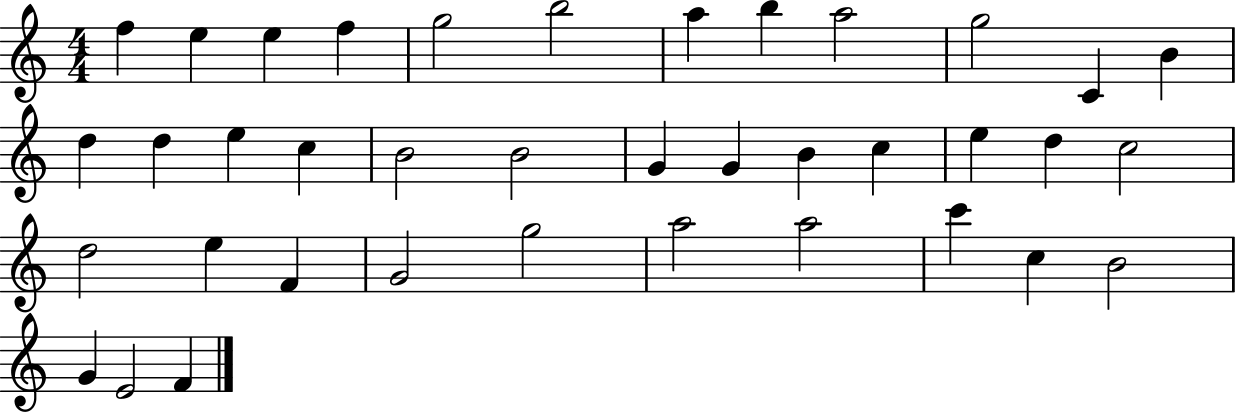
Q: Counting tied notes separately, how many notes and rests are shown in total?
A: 38